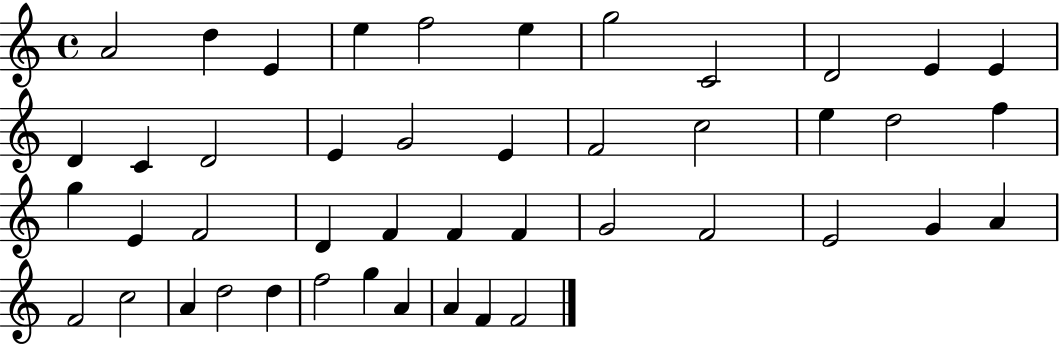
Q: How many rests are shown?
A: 0